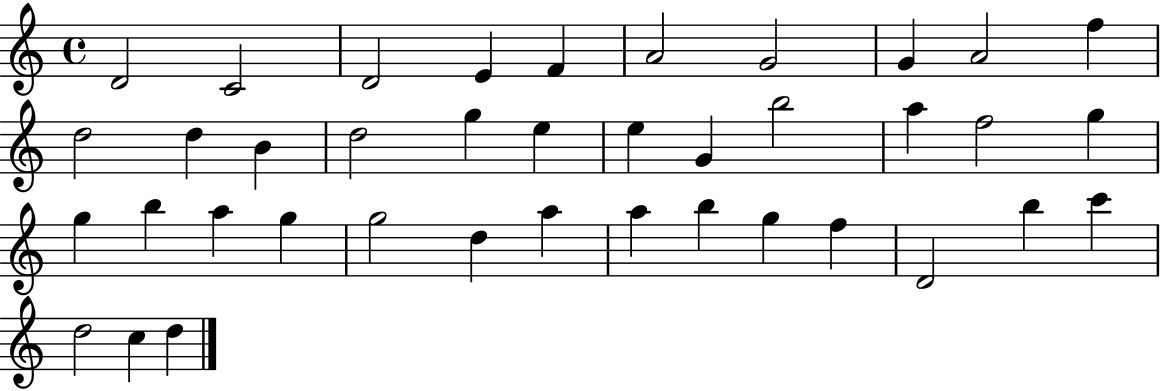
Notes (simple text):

D4/h C4/h D4/h E4/q F4/q A4/h G4/h G4/q A4/h F5/q D5/h D5/q B4/q D5/h G5/q E5/q E5/q G4/q B5/h A5/q F5/h G5/q G5/q B5/q A5/q G5/q G5/h D5/q A5/q A5/q B5/q G5/q F5/q D4/h B5/q C6/q D5/h C5/q D5/q